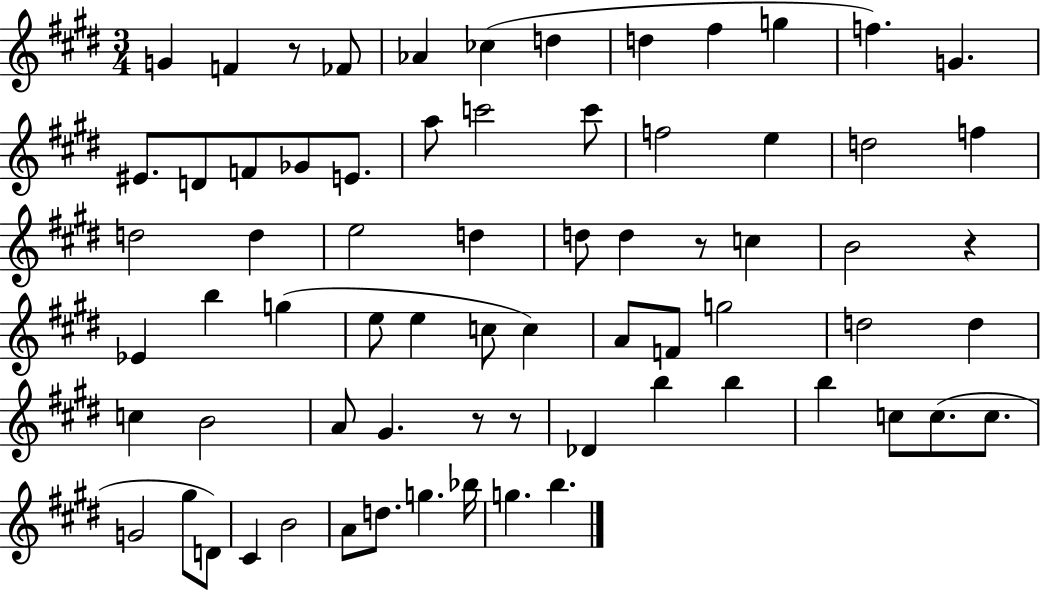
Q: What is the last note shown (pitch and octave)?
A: B5